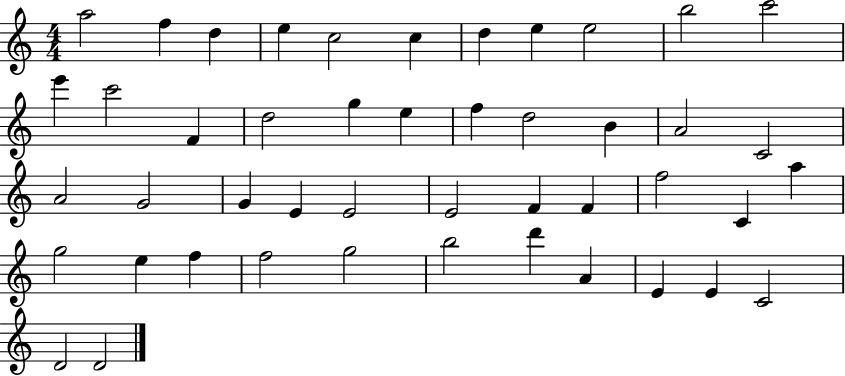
{
  \clef treble
  \numericTimeSignature
  \time 4/4
  \key c \major
  a''2 f''4 d''4 | e''4 c''2 c''4 | d''4 e''4 e''2 | b''2 c'''2 | \break e'''4 c'''2 f'4 | d''2 g''4 e''4 | f''4 d''2 b'4 | a'2 c'2 | \break a'2 g'2 | g'4 e'4 e'2 | e'2 f'4 f'4 | f''2 c'4 a''4 | \break g''2 e''4 f''4 | f''2 g''2 | b''2 d'''4 a'4 | e'4 e'4 c'2 | \break d'2 d'2 | \bar "|."
}